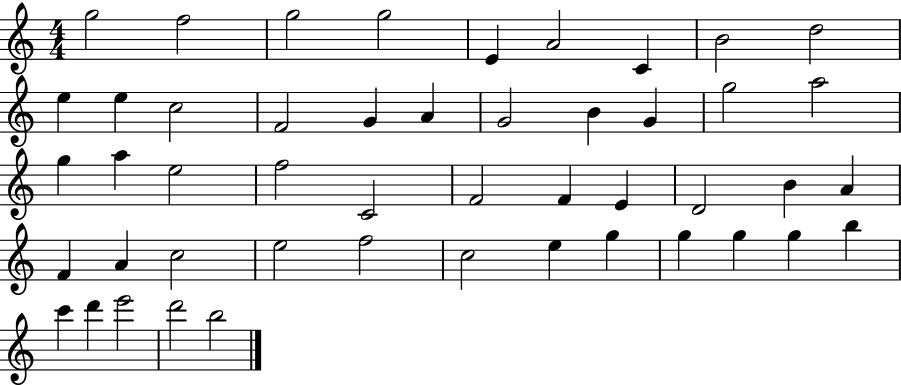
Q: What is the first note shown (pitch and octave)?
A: G5